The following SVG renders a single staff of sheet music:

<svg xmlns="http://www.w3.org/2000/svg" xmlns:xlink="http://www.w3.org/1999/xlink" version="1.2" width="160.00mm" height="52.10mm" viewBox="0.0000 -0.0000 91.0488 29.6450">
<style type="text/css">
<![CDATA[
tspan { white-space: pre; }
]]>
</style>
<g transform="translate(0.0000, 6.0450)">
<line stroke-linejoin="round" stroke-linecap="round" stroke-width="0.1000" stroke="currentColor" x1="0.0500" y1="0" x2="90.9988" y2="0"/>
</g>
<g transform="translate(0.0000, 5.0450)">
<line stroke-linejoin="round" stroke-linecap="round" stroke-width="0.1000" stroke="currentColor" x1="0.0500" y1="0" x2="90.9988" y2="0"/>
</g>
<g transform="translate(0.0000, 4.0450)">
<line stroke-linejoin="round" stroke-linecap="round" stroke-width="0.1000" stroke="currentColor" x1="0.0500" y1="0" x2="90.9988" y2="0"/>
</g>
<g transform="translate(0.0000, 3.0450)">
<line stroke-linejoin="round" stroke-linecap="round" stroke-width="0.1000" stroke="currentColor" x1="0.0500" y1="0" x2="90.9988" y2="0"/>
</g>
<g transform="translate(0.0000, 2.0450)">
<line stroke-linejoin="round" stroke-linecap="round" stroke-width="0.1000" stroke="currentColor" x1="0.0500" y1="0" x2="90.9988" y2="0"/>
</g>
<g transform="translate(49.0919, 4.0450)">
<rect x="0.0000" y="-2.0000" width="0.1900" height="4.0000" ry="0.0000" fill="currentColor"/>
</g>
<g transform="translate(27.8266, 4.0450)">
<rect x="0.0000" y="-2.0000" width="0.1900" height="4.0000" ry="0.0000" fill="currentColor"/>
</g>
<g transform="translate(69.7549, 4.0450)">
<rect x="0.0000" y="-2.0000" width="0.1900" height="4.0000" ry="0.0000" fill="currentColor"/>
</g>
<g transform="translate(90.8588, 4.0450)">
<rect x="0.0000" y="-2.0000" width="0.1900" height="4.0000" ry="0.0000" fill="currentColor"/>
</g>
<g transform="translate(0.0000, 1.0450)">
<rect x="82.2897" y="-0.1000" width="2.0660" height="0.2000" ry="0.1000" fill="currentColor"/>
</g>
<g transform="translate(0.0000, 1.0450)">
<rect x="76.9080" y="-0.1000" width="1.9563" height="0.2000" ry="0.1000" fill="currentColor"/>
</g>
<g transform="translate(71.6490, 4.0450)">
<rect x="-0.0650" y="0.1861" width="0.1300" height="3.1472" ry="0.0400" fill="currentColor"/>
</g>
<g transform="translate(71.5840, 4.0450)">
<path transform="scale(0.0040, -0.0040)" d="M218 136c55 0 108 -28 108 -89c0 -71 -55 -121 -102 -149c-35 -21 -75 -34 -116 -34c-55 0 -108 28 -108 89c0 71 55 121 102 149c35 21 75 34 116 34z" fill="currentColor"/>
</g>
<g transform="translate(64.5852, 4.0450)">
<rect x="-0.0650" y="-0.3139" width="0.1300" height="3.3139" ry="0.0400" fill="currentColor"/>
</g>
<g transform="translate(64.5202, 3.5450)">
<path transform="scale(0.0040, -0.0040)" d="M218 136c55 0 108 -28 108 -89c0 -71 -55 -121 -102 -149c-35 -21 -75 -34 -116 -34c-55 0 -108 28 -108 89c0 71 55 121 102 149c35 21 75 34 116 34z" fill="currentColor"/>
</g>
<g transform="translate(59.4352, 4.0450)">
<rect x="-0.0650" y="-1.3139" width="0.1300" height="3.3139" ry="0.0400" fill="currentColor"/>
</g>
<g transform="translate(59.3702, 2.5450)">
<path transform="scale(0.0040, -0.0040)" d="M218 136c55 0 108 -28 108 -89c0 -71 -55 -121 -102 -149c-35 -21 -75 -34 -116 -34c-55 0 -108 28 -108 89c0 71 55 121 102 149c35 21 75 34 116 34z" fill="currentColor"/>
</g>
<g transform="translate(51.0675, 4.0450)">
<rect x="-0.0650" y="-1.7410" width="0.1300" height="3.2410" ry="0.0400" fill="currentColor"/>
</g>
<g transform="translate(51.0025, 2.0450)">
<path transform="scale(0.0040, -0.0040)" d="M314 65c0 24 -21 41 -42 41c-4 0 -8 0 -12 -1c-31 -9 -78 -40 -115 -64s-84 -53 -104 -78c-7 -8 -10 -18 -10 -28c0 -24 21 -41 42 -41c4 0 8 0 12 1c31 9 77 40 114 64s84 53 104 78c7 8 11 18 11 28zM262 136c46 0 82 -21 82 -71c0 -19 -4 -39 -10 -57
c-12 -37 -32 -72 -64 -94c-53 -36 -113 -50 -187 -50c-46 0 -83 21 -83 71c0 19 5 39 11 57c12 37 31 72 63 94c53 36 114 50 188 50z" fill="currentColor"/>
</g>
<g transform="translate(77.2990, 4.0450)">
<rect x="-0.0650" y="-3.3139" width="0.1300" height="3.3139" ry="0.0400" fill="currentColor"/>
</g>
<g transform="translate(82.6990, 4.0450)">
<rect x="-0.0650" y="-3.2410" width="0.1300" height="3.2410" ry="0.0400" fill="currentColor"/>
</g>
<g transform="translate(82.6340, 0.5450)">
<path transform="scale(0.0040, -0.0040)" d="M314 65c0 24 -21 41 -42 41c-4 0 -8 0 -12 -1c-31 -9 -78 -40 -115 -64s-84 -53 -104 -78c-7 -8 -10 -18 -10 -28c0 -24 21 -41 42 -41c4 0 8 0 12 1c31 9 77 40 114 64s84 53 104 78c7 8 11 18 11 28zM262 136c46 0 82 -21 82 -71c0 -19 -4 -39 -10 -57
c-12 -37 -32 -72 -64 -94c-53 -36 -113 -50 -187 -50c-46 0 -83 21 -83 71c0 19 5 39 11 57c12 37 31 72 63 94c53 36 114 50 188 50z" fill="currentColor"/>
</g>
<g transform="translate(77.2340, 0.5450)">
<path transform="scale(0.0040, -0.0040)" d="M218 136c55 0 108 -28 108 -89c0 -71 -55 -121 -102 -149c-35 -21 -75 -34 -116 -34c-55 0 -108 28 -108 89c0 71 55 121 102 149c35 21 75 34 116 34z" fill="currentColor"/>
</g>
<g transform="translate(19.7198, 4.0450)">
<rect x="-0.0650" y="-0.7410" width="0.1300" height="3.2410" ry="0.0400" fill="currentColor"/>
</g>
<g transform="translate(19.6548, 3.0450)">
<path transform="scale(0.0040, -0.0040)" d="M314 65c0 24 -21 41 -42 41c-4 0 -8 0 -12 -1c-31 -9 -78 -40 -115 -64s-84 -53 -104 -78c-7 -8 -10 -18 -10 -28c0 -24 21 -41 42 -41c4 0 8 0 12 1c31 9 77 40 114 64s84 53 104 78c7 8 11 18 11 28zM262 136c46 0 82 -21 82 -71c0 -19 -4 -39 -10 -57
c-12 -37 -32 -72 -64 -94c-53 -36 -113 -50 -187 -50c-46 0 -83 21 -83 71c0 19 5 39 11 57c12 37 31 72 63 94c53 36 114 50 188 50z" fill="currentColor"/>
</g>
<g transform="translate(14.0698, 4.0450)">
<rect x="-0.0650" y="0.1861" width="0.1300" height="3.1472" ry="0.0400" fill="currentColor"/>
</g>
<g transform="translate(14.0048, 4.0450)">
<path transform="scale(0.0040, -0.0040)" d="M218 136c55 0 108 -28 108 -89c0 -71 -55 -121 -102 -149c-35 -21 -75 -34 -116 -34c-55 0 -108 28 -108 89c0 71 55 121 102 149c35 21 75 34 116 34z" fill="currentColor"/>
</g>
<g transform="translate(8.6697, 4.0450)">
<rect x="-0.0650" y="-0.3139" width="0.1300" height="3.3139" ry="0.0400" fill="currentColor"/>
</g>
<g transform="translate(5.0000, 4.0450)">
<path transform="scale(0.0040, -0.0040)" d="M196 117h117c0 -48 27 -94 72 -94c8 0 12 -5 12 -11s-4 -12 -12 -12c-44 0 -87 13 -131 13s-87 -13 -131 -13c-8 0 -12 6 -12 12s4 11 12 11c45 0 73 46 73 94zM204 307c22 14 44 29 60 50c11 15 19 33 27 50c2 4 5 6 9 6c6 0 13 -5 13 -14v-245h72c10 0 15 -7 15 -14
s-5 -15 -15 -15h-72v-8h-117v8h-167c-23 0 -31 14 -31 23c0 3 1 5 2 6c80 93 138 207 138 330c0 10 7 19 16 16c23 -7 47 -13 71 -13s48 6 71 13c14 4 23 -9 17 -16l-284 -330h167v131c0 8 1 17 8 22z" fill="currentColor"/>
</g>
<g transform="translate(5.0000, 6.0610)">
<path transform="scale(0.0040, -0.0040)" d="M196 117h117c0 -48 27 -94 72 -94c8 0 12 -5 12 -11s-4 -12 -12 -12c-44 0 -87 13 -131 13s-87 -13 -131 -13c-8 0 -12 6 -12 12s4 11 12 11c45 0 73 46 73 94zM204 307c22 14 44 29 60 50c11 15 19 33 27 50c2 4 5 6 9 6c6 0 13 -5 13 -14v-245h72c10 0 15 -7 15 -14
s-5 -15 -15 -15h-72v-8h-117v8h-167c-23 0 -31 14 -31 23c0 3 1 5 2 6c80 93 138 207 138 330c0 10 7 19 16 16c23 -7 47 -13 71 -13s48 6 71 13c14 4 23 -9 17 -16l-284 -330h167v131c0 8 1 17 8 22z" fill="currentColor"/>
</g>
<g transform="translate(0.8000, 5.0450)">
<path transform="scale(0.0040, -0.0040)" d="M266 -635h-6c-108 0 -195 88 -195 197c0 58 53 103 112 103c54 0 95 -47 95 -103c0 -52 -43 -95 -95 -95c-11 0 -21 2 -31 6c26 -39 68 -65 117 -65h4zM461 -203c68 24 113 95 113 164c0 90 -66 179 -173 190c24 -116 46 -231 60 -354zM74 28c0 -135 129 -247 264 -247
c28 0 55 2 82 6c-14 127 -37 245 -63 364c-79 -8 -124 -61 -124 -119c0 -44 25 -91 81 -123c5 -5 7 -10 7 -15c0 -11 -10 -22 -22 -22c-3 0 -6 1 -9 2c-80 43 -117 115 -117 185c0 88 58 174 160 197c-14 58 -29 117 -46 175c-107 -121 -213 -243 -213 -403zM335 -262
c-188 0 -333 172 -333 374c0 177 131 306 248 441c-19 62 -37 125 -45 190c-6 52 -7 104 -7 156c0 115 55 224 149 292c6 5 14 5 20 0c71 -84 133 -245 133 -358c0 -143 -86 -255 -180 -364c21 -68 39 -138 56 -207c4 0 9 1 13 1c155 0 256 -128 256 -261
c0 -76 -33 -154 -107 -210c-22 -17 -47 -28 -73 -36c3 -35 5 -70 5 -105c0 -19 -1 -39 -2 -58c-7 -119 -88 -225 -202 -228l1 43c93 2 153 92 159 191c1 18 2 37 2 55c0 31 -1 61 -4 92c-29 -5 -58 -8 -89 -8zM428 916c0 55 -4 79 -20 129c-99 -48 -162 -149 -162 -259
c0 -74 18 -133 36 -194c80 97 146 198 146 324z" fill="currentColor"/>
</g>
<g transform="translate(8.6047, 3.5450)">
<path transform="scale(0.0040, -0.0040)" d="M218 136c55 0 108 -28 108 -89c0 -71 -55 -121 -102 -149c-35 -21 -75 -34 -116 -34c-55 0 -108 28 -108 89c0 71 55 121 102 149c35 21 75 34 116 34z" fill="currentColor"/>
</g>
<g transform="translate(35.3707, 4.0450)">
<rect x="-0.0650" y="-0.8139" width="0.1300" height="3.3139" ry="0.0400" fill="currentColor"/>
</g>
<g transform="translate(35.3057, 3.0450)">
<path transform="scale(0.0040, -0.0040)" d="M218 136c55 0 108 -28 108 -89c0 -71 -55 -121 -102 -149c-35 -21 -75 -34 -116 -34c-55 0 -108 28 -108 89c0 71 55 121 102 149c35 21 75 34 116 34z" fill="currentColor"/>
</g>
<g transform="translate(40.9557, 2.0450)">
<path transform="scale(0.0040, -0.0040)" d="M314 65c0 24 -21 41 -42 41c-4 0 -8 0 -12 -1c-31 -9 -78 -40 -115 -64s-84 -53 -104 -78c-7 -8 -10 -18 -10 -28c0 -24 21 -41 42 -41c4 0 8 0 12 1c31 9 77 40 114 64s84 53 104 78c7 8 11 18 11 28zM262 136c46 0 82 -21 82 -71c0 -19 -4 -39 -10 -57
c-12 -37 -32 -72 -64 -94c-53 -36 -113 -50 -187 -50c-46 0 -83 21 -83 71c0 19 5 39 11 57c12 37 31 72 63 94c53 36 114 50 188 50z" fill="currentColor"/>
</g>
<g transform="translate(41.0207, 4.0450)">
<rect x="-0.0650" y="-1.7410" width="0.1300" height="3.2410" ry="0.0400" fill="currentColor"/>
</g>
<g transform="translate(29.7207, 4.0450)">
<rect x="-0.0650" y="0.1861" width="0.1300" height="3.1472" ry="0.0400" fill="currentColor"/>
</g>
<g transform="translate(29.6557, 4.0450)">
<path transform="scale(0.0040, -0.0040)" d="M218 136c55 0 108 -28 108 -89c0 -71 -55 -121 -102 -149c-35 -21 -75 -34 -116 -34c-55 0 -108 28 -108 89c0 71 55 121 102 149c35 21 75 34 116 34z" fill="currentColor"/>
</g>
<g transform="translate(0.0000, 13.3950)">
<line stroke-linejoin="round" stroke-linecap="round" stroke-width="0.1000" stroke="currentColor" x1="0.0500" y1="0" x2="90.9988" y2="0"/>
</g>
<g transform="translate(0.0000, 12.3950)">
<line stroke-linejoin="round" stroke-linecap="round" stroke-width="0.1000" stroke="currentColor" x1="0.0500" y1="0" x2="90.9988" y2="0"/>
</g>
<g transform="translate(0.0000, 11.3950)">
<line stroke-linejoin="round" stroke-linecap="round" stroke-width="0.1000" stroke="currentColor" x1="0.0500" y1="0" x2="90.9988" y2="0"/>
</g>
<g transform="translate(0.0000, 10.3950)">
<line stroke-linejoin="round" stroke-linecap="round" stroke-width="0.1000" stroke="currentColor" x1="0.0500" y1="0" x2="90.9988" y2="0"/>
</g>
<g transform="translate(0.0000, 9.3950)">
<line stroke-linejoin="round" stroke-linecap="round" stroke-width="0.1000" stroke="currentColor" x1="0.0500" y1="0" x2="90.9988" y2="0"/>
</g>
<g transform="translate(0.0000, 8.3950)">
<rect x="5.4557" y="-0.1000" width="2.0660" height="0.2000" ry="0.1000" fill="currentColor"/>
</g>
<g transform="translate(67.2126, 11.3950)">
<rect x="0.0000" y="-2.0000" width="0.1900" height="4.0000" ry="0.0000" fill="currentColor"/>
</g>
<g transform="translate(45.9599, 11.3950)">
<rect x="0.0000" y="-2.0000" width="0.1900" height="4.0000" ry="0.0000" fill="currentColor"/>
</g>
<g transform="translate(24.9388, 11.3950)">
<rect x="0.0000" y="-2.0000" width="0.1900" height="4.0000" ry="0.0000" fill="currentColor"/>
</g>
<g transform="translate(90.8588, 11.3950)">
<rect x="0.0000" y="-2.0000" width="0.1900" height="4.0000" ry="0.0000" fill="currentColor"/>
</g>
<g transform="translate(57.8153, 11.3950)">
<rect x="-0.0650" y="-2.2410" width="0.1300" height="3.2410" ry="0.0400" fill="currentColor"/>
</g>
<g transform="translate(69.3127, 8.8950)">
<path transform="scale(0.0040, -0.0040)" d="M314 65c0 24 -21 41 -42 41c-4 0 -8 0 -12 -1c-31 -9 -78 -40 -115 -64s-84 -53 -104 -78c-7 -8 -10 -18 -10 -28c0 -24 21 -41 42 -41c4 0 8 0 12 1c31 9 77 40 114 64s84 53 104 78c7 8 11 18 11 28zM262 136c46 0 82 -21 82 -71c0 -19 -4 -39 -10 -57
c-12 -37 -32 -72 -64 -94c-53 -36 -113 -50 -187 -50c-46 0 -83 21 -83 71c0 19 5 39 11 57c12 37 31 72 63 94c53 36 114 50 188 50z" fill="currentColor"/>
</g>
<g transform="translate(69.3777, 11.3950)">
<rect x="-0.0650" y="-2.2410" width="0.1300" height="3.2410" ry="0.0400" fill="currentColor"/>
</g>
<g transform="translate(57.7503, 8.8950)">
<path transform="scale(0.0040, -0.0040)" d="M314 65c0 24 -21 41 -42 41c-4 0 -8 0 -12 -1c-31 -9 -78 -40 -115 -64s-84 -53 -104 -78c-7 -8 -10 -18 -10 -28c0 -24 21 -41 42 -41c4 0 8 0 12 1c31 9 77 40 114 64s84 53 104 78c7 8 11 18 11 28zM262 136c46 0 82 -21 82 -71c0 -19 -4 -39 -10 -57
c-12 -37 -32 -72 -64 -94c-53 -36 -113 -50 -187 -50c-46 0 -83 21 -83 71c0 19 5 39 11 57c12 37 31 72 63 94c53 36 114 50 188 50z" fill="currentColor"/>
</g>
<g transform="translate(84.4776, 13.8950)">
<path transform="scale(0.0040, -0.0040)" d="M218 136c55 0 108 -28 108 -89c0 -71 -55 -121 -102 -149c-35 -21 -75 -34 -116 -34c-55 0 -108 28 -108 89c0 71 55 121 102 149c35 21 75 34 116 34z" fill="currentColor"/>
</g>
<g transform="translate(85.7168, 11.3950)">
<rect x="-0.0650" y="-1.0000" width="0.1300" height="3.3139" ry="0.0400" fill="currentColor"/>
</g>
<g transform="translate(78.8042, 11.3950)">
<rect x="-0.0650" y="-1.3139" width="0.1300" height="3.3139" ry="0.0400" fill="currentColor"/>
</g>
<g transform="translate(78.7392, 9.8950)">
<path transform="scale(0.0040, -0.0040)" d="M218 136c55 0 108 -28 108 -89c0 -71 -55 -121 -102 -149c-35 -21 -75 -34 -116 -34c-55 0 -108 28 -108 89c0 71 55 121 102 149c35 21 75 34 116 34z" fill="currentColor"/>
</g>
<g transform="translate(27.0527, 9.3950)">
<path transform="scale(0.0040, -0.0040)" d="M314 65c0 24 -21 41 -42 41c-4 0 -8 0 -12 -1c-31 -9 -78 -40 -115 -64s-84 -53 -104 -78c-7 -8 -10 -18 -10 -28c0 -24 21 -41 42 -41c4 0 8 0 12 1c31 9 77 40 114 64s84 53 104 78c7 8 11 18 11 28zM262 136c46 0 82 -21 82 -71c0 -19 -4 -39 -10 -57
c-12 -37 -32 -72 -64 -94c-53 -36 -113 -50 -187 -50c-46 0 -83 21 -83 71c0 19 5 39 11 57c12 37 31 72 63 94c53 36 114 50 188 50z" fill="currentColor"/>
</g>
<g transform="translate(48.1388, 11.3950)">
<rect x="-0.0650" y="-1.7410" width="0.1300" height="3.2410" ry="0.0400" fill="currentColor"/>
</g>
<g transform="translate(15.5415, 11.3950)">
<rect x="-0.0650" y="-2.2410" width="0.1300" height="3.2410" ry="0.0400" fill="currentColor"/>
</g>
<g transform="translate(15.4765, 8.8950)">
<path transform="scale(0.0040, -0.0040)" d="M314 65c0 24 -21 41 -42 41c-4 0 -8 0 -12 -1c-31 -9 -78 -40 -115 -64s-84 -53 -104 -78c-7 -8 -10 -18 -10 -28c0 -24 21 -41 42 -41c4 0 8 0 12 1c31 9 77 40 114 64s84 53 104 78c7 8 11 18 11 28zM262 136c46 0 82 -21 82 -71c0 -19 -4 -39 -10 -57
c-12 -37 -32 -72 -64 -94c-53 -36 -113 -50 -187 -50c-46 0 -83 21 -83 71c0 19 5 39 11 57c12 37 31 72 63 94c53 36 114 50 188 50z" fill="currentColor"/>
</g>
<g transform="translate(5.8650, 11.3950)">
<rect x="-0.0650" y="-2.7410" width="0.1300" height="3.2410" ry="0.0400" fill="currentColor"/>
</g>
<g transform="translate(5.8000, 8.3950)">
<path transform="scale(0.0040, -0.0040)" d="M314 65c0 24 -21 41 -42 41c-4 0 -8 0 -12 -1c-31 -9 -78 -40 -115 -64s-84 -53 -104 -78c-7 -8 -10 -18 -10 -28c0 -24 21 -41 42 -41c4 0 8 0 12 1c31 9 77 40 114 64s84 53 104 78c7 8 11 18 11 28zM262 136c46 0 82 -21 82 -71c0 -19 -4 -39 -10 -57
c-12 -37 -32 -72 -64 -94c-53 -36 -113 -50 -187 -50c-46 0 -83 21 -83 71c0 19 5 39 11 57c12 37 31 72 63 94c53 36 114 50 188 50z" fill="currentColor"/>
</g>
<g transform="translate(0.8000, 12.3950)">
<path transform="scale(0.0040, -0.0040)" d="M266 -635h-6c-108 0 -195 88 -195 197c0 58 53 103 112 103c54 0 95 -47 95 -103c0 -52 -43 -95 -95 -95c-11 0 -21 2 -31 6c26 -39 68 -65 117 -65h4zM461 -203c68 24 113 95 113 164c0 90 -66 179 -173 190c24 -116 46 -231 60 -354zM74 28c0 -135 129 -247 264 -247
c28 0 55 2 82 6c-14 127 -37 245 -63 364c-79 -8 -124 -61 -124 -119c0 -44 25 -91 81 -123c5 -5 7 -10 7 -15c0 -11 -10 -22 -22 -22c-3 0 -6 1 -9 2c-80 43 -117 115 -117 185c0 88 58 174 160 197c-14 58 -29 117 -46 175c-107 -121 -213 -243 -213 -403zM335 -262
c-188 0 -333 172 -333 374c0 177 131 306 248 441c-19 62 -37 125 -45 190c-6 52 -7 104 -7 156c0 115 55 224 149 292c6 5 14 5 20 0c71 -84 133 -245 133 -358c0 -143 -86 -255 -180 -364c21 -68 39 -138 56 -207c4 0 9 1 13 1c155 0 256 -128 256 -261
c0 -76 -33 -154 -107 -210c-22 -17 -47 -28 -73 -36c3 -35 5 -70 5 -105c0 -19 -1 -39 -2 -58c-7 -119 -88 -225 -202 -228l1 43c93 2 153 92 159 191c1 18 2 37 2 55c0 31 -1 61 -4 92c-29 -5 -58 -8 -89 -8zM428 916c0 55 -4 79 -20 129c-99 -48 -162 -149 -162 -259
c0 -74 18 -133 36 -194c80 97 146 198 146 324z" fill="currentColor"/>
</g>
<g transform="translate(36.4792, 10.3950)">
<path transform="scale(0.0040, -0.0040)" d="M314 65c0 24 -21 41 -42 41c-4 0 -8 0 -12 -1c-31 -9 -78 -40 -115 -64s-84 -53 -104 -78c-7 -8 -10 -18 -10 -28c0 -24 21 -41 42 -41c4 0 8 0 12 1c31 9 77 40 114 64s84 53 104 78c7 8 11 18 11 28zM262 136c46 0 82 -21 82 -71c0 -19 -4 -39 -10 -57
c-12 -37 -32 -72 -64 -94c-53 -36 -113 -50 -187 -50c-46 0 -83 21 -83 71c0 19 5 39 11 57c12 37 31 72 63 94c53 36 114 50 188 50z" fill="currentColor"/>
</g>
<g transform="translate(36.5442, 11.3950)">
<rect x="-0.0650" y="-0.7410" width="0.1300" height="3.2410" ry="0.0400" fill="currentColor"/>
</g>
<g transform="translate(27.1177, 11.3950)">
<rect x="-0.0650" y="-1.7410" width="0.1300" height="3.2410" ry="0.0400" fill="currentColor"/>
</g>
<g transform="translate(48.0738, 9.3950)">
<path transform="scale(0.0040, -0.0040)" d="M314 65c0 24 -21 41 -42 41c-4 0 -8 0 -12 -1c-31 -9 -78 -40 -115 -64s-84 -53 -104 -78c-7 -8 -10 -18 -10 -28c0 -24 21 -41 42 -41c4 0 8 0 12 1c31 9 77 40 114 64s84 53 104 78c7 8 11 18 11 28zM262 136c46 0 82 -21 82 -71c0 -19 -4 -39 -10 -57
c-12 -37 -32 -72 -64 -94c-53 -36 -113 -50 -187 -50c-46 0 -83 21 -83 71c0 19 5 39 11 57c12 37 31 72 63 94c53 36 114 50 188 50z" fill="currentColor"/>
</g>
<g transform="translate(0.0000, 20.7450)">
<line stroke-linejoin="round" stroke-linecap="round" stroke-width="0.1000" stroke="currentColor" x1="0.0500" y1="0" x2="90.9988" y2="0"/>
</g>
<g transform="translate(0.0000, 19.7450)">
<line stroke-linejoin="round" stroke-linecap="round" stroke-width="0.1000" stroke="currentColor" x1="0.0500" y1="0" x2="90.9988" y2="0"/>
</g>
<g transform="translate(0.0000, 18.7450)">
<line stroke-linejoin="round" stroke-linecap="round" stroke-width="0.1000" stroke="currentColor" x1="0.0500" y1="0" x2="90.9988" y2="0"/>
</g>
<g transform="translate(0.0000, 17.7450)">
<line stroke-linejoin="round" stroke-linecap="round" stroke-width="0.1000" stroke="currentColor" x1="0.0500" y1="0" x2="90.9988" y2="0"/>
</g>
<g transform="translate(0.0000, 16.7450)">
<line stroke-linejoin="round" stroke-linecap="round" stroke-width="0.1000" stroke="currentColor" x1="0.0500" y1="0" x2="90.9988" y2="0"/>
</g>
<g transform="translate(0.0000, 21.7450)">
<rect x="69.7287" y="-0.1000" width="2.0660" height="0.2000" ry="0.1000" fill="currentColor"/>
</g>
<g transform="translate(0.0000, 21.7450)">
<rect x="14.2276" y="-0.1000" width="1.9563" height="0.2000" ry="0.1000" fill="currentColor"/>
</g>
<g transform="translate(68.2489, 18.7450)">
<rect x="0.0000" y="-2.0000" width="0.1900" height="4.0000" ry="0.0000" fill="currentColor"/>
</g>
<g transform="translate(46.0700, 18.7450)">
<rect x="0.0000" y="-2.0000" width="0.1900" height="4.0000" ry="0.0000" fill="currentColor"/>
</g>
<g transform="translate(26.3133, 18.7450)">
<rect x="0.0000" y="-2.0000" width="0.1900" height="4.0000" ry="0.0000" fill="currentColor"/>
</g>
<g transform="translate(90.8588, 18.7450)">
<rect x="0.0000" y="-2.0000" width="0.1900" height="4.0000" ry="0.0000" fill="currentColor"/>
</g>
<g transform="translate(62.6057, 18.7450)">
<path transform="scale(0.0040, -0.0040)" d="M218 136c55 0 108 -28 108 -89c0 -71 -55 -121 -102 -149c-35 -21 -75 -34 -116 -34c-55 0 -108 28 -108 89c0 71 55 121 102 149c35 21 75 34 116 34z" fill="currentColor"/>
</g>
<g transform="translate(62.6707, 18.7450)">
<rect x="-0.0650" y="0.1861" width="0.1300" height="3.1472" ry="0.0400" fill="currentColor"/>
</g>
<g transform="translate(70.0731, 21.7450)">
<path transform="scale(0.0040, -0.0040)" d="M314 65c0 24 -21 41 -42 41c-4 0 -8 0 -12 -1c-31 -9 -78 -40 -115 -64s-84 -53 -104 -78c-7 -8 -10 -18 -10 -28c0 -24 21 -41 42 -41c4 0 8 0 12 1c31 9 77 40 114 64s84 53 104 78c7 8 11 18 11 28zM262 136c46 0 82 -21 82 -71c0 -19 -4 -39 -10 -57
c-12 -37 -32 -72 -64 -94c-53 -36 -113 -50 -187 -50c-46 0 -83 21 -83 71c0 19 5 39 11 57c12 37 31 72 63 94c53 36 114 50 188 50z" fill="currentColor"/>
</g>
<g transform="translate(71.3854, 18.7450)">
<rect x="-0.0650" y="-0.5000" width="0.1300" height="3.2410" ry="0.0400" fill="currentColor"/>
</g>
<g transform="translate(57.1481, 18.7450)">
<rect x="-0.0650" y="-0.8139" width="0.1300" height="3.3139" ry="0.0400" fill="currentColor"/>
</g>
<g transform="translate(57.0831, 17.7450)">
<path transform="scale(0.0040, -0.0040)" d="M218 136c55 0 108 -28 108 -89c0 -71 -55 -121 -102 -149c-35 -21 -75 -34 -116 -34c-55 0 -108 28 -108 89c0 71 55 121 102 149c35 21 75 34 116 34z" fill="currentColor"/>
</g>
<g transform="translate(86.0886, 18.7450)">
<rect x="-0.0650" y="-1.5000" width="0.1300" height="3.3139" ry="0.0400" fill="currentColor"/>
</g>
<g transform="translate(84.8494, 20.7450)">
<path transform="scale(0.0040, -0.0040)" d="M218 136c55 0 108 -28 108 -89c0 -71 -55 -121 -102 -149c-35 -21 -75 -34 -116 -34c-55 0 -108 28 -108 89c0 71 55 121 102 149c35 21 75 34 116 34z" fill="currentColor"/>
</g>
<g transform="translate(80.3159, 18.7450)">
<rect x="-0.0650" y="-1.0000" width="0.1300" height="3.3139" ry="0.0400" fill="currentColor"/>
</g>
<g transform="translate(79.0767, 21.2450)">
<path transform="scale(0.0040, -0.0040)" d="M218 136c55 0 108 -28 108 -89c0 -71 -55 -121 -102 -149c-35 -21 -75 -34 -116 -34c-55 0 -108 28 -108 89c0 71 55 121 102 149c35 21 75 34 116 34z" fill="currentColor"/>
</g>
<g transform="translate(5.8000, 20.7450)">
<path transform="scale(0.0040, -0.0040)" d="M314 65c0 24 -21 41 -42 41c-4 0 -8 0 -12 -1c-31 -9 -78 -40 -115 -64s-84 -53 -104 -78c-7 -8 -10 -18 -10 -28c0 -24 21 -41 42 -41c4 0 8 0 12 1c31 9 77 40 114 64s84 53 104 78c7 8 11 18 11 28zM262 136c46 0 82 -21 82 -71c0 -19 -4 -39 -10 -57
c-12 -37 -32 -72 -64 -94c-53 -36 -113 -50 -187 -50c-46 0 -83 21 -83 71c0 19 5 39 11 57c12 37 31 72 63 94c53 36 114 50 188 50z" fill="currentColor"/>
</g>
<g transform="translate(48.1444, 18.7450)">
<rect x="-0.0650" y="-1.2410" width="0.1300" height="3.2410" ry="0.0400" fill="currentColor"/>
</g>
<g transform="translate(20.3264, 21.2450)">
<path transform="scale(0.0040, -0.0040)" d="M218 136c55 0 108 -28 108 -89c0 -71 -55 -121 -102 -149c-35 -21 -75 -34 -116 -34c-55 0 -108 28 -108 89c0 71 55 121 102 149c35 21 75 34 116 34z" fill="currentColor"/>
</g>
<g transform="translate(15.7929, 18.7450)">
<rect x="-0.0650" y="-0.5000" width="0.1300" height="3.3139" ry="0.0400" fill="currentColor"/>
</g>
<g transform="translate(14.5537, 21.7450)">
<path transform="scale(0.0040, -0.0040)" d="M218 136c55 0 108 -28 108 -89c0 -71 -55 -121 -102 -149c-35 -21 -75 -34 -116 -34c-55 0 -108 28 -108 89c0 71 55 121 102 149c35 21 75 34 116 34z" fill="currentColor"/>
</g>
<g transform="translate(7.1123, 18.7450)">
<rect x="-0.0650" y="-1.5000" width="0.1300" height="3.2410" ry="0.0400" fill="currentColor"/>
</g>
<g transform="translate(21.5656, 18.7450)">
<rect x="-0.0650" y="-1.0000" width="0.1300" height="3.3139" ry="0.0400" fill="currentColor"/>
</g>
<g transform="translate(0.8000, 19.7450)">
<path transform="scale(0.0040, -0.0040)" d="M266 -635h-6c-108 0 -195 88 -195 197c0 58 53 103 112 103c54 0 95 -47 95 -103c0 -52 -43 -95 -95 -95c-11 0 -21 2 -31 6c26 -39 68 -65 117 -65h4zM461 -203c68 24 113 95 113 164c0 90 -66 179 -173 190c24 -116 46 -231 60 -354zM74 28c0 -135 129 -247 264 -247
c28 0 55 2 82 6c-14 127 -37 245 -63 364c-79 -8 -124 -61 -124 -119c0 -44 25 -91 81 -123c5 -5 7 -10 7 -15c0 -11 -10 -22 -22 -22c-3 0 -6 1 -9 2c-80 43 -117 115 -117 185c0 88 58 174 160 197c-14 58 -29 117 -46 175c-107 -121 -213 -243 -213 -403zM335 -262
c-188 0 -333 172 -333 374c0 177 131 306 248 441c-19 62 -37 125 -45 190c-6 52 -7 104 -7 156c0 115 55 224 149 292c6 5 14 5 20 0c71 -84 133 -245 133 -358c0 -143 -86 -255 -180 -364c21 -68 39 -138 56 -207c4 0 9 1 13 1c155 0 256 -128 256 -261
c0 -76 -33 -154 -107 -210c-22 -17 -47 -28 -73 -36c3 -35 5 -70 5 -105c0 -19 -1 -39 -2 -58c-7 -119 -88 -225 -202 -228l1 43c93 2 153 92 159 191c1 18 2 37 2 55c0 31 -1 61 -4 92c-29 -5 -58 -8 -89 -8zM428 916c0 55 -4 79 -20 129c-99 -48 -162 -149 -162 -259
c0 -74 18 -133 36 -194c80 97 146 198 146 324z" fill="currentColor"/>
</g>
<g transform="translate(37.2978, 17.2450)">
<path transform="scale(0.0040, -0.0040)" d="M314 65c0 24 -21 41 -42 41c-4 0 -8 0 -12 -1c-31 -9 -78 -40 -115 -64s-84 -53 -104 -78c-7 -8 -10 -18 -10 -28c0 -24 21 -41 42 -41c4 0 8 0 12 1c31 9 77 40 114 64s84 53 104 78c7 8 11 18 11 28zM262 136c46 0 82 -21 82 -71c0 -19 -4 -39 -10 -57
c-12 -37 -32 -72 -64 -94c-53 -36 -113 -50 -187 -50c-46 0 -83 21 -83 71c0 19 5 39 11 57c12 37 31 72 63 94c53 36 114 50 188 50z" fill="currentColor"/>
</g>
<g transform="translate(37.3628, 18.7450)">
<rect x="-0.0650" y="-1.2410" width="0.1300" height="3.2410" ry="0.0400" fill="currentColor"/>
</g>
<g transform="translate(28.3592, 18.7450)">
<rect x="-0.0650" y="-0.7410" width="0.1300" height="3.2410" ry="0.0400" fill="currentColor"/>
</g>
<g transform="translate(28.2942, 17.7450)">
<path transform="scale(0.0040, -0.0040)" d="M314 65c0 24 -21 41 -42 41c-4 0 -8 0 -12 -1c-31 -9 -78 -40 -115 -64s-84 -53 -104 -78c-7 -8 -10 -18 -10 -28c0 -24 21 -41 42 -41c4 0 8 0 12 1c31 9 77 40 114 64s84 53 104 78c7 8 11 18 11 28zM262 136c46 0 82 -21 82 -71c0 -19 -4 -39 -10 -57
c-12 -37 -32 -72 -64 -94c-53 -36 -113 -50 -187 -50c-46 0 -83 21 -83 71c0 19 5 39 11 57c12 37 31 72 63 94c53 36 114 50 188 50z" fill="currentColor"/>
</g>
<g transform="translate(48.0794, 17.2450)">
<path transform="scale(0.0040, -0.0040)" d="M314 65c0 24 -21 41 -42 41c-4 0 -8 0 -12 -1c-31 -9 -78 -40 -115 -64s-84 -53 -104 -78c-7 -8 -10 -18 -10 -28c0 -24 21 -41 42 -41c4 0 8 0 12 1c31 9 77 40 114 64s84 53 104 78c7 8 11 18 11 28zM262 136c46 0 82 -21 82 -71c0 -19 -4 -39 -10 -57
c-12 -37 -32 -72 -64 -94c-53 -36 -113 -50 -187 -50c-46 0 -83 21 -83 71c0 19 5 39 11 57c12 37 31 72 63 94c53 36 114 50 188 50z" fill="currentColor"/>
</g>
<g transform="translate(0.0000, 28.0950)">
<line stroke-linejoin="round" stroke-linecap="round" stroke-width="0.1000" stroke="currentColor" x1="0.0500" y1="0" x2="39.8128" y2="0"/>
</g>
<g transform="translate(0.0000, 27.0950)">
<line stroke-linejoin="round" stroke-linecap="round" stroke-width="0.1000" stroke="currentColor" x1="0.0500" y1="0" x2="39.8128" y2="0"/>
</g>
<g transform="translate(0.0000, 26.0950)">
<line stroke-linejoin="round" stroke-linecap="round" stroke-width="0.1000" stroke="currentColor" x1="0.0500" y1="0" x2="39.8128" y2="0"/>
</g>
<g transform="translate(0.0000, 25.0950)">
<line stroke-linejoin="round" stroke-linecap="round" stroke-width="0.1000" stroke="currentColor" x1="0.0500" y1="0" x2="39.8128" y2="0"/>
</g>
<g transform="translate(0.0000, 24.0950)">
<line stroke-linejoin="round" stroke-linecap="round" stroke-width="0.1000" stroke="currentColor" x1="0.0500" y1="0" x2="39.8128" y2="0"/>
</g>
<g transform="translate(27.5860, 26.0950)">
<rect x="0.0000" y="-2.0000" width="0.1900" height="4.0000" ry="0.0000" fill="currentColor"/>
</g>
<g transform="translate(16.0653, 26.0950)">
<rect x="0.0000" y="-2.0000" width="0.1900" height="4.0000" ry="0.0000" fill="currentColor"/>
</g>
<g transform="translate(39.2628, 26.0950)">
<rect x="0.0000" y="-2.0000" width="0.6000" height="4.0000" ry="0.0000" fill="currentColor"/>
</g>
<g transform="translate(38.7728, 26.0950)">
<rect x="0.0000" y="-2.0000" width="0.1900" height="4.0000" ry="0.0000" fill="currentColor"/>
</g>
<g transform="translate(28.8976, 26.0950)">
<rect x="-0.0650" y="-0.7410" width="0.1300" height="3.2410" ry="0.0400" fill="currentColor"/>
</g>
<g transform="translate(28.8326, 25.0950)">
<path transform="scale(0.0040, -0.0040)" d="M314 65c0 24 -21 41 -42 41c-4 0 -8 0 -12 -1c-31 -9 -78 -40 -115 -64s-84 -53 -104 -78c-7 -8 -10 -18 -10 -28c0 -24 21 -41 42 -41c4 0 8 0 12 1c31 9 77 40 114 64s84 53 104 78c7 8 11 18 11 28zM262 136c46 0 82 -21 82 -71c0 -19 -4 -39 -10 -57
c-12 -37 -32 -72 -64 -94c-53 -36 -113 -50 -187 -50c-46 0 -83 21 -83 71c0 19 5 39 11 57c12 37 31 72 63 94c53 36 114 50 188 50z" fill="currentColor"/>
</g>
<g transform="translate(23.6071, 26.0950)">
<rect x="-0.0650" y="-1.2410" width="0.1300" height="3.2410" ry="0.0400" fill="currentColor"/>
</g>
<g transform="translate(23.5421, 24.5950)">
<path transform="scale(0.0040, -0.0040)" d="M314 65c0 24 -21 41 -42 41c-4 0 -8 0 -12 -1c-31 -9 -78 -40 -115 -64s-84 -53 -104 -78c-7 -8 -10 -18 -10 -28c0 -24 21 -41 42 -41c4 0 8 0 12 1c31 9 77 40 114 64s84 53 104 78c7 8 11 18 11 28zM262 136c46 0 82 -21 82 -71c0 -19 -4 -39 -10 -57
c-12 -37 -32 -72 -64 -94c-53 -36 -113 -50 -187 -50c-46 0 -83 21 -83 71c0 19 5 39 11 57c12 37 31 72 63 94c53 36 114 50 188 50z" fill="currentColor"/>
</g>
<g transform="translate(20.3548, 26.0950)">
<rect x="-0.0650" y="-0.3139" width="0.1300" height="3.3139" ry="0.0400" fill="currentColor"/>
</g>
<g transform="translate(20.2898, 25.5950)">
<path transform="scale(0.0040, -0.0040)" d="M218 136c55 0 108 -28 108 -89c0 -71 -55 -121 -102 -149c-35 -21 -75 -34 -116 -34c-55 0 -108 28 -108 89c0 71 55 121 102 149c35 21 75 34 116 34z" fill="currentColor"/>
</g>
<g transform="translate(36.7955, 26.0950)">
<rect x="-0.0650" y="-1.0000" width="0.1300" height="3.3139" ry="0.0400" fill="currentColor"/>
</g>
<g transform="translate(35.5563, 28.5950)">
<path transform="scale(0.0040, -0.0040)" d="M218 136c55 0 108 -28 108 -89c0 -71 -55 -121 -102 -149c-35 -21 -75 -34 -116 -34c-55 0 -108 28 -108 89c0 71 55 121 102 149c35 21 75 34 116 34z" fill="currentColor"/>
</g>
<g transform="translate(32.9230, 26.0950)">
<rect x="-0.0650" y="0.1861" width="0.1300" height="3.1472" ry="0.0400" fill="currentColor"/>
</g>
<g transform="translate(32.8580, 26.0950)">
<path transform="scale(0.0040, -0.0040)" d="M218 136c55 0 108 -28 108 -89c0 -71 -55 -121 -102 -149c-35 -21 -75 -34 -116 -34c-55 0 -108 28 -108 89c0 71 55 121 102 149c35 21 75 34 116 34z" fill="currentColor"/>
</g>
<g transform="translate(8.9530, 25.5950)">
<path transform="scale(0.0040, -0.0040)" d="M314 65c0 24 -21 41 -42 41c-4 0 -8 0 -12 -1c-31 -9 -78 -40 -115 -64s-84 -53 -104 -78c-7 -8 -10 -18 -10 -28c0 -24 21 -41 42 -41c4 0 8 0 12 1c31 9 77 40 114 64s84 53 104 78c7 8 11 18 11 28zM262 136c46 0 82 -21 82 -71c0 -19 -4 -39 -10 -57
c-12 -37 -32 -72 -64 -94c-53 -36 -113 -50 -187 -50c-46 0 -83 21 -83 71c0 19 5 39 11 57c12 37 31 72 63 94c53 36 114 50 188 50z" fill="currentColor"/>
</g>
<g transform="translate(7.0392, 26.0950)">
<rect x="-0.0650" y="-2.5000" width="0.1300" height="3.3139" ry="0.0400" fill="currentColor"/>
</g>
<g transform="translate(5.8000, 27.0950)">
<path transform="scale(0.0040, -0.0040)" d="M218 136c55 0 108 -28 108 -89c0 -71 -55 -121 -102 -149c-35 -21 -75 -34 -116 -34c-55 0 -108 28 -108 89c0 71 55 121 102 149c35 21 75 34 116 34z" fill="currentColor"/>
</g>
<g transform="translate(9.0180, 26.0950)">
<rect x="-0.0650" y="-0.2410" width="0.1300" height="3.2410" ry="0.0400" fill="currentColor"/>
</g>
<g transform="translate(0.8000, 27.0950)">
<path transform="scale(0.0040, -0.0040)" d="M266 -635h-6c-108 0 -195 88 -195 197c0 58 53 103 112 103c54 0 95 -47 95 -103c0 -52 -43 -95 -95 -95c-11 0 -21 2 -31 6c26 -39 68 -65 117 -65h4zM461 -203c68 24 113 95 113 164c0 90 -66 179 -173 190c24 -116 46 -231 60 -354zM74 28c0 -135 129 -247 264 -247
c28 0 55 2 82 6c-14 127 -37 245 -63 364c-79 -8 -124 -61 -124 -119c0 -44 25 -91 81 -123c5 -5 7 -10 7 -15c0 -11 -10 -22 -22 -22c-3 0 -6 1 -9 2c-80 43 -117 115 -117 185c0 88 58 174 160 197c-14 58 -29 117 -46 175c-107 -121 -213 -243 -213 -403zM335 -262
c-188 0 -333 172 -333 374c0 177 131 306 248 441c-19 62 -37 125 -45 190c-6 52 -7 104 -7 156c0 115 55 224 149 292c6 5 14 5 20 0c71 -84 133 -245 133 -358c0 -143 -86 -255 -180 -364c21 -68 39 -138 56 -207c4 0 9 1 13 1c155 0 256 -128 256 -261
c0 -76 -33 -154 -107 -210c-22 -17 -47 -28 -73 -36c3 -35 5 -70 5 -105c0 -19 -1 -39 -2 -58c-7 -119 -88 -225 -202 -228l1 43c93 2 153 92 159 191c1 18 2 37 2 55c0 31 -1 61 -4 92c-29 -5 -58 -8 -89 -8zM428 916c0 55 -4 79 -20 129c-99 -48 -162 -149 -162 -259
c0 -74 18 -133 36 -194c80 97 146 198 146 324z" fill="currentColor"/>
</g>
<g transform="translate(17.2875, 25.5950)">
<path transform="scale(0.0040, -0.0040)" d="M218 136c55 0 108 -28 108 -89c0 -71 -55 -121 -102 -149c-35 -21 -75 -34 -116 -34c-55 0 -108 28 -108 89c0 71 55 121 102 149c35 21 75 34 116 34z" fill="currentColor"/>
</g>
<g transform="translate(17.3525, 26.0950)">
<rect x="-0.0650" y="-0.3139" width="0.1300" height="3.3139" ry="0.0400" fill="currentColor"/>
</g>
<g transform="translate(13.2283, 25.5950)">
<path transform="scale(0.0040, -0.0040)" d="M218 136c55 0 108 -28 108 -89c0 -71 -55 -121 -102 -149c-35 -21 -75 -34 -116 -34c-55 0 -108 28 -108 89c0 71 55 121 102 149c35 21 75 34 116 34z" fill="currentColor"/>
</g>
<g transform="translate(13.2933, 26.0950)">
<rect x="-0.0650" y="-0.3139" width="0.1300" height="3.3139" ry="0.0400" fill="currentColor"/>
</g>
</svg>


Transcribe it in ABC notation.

X:1
T:
M:4/4
L:1/8
K:C
c2 B2 d4 | B2 d2 f4 | f4 e2 c2 | B2 b2 b4 |
a4 g4 | f4 d4 | f4 g4 | g4 e2 D2 |
E4 C2 D2 | d4 e4 | e4 d2 B2 | C4 D2 E2 |
G2 c4 c2 | c2 c2 e4 | d4 B2 D2 |]